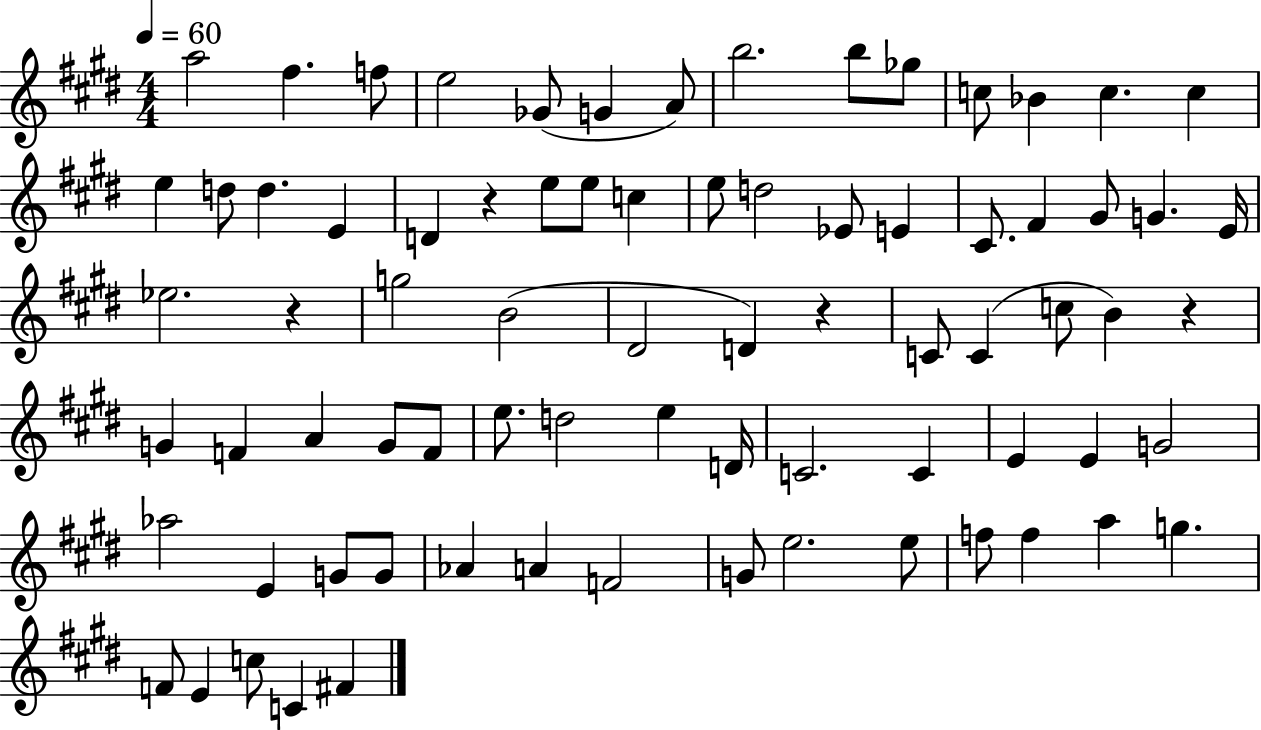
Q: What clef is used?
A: treble